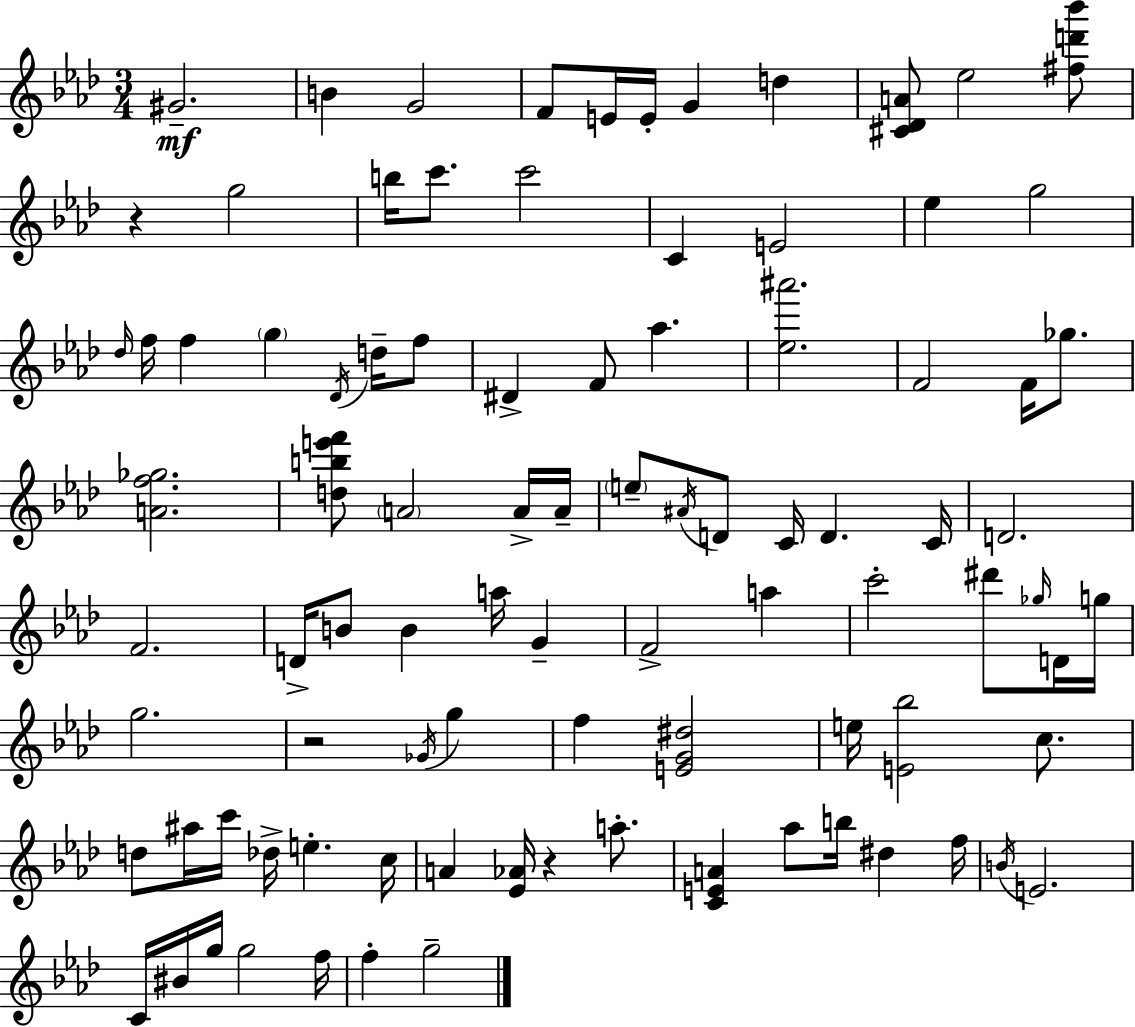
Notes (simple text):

G#4/h. B4/q G4/h F4/e E4/s E4/s G4/q D5/q [C#4,Db4,A4]/e Eb5/h [F#5,D6,Bb6]/e R/q G5/h B5/s C6/e. C6/h C4/q E4/h Eb5/q G5/h {Db5/s} F5/s F5/q G5/q {Db4/s} D5/s F5/e D#4/q F4/e Ab5/q. [Eb5,A#6]/h. F4/h F4/s Gb5/e. [A4,F5,Gb5]/h. [D5,B5,E6,F6]/e A4/h A4/s A4/s E5/e {A#4/s} D4/e C4/s D4/q. C4/s D4/h. F4/h. D4/s B4/e B4/q A5/s G4/q F4/h A5/q C6/h D#6/e {Gb5/s} D4/s G5/s G5/h. R/h {Gb4/s} G5/q F5/q [E4,G4,D#5]/h E5/s [E4,Bb5]/h C5/e. D5/e A#5/s C6/s Db5/s E5/q. C5/s A4/q [Eb4,Ab4]/s R/q A5/e. [C4,E4,A4]/q Ab5/e B5/s D#5/q F5/s {B4/s} E4/h. C4/s B#4/s G5/s G5/h F5/s F5/q G5/h